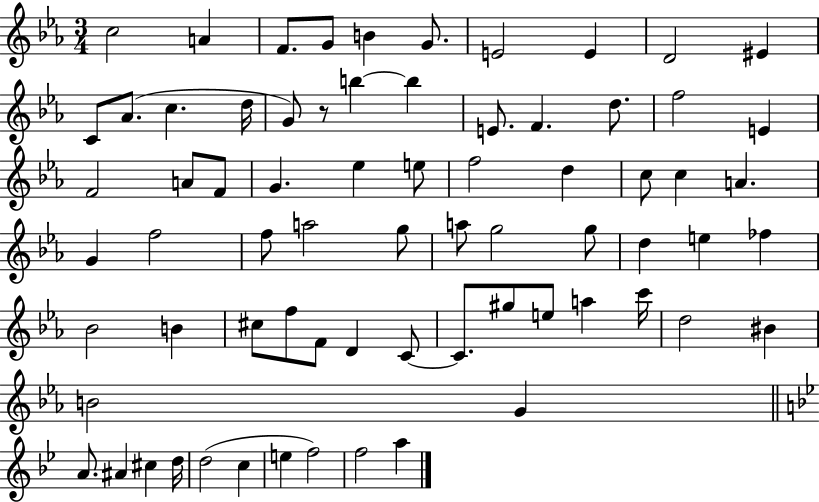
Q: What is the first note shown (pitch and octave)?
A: C5